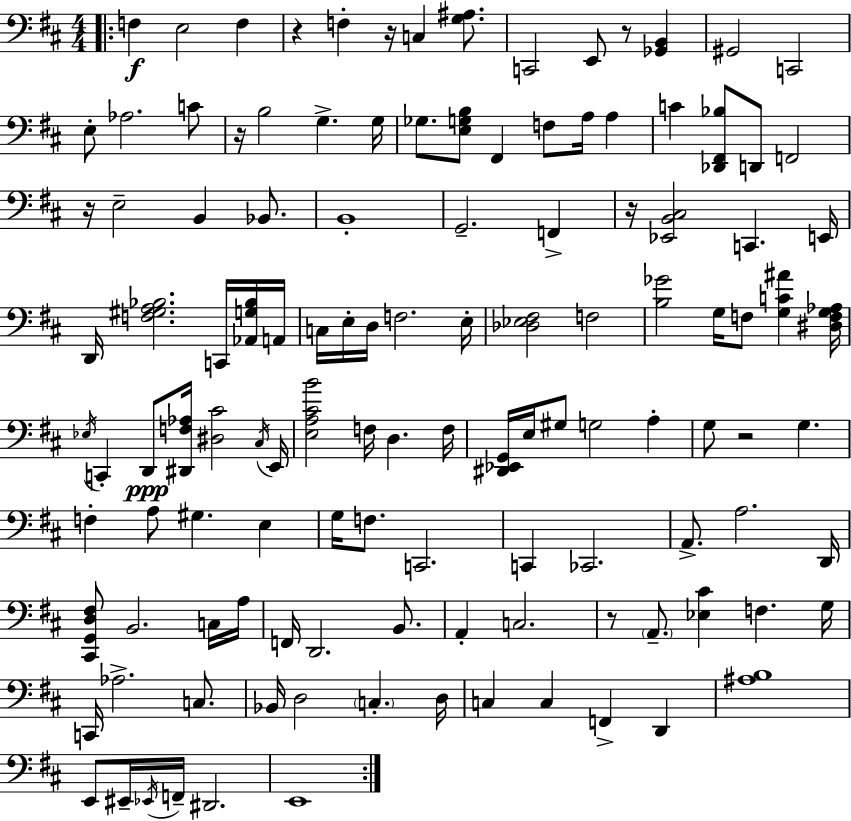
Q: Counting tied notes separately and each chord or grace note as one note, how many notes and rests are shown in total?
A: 122